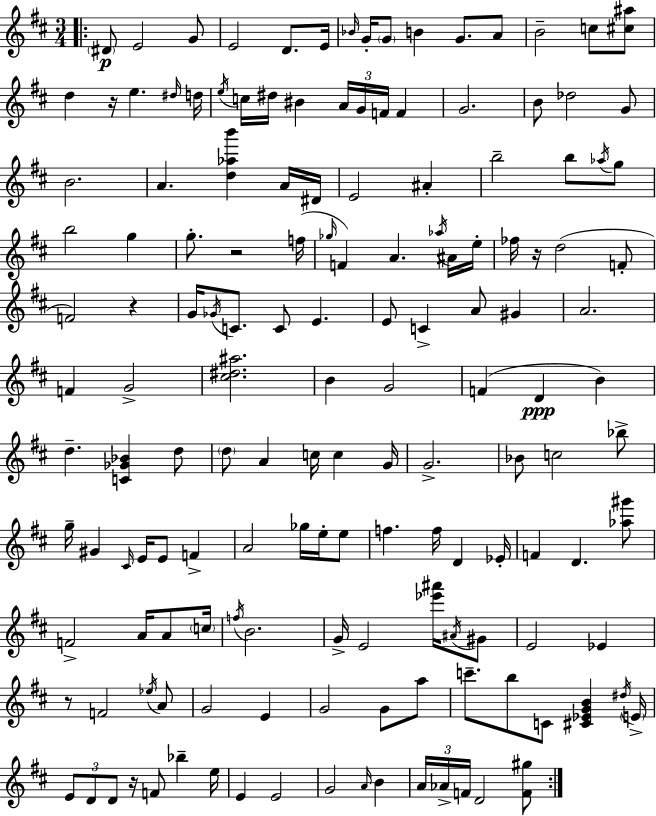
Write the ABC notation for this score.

X:1
T:
M:3/4
L:1/8
K:D
|: !p!^D E4 G | E4 D3/2 E/2 | {_B/2} .G/2 G =B2 G3/2 A | !tenuto!B4 =c [^c^a] |
d2 z/2 e3 {^d/2} =d/2 | {/e/2} =c/2 ^d/2 ^B2 (3A/2 G/2 =F/2 =F2 | G6 | B _d4 G |
B6 | A3 [d_ab']2 =A/2 ^D/2 | E4 .^A2 | !tenuto!b4 b {/_a/2} g |
b4 g2 | .g3/2 z4 (=f/2 | {_g/2} =F2) A3 {/_a/2} ^A/2 .e/2 | _f/2 z/2 (d4 .=F |
=F4) z2 | G/2 {/_G/2} =C3/2 =C E3 | E !accent!=C2 A ^G2 | A6 |
=F2 !accent!G4 | [c^d^a]6 | B2 G4 | (=F2 !ppp!D2 B2) |
!tenuto!d3 [=C_G_B]2 d | d A2 =c/2 =c2 G/2 | !accent!G6 | _B =c4 !accent!_b |
!tenuto!g/2 ^G2 {C/2} E/2 E !accent!=F2 | A4 _g/2 .e/2 e | =f3 =f/2 D2 ._E/2 | =F2 D3 [_a^g'] |
!accent!=F4 A/2 A =c/2 | {/=f/2} B6 | !accent!G/2 E4 [_e'^a']/2 {/^A/2} ^G | E4 _E2 |
z =F4 {/_e/2} A | G4 E2 | G4 G a | !tenuto!=c'3/2 b =C [^C_EGB]2 {/^d/2} !accent!=E/2 |
(3E D D z/2 =F !tenuto!_b2 e/2 | E2 E4 | G4 {A/2} B2 | (3A/2 !accent!_A/2 =F/2 D4 [=F^g] :|